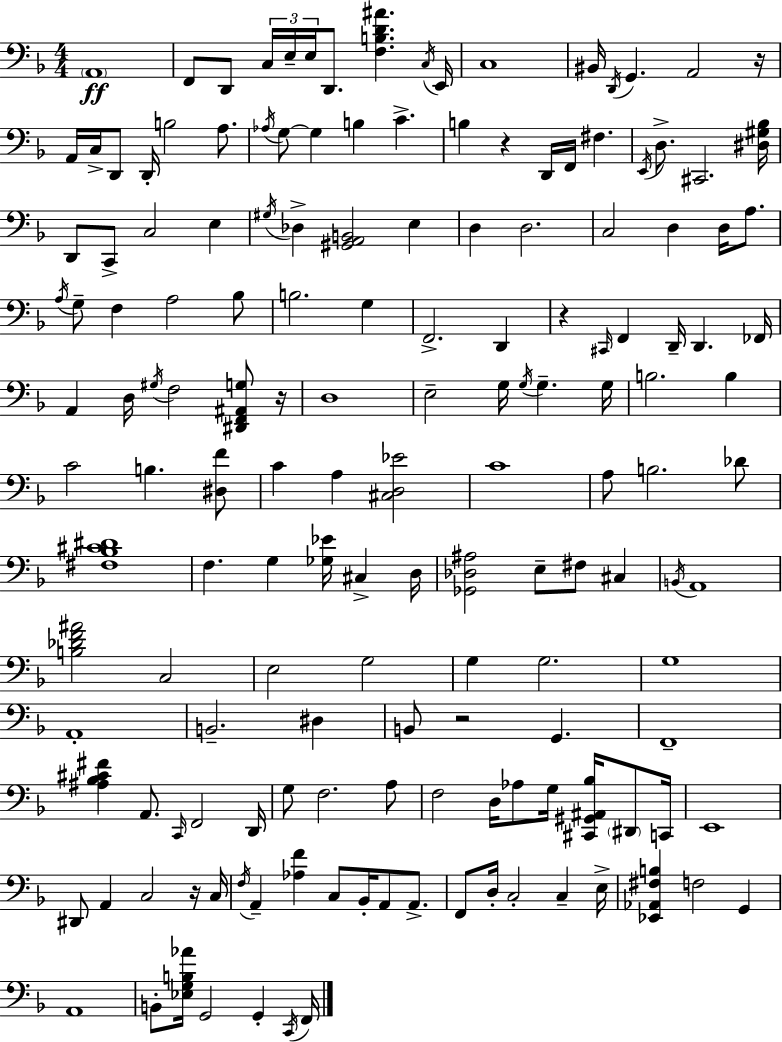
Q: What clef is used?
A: bass